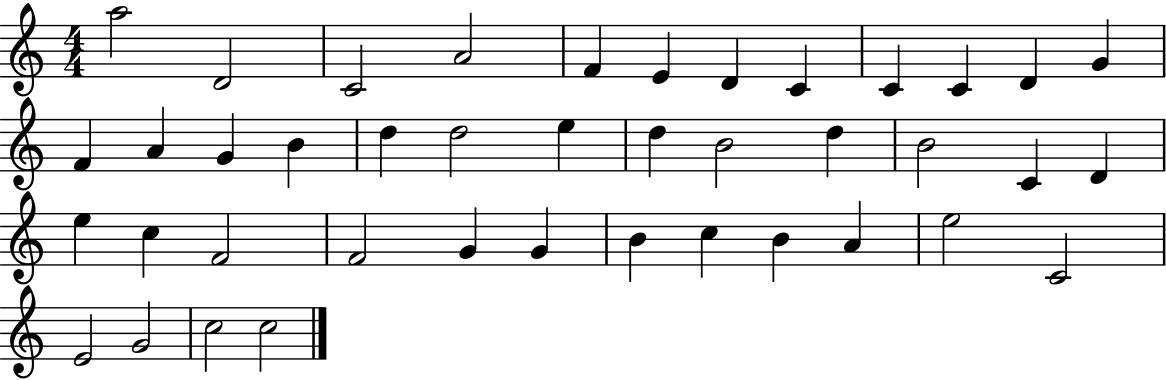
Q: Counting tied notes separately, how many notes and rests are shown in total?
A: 41